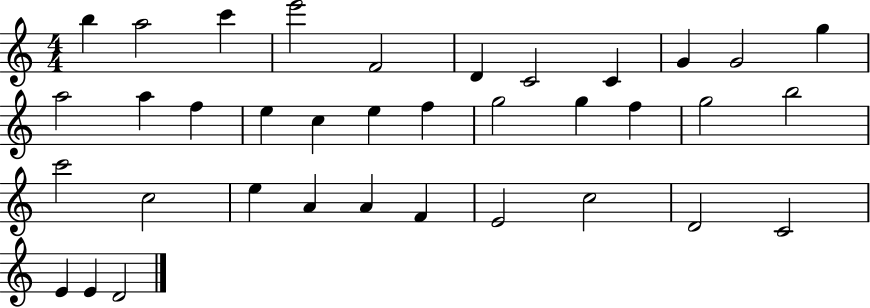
{
  \clef treble
  \numericTimeSignature
  \time 4/4
  \key c \major
  b''4 a''2 c'''4 | e'''2 f'2 | d'4 c'2 c'4 | g'4 g'2 g''4 | \break a''2 a''4 f''4 | e''4 c''4 e''4 f''4 | g''2 g''4 f''4 | g''2 b''2 | \break c'''2 c''2 | e''4 a'4 a'4 f'4 | e'2 c''2 | d'2 c'2 | \break e'4 e'4 d'2 | \bar "|."
}